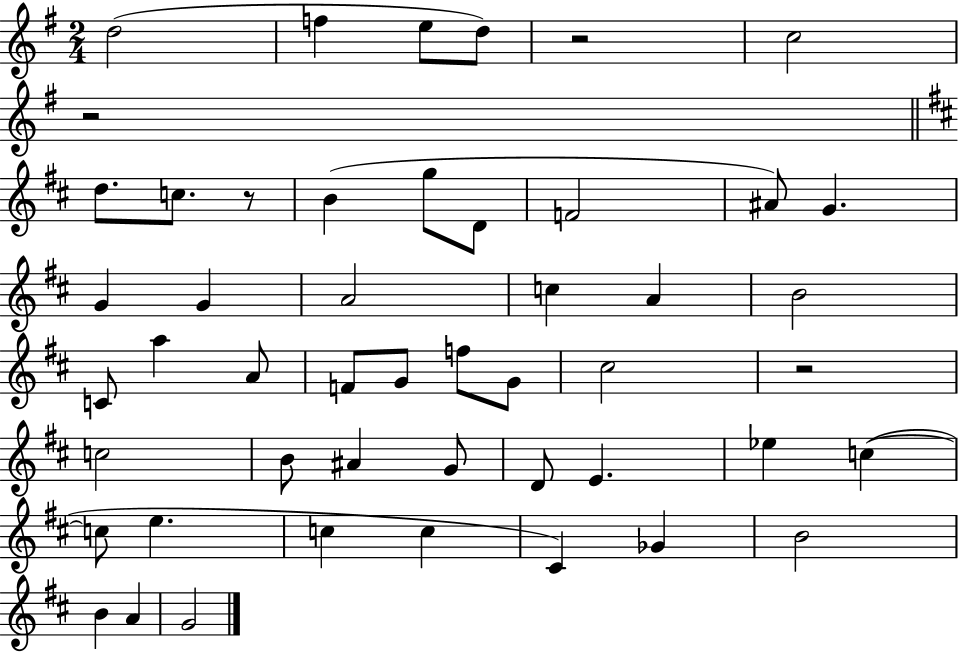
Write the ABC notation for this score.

X:1
T:
M:2/4
L:1/8
K:G
(d4 | =f2 e d) | z4 | c4 |
z4 ||
K:Bm
d3/2 =c3/2 z | (B2 g D | =F4 | ^A) G3 |
G2 G2 | A4 | =c2 A2 | B4 |
=C a2 A | =F G =f G | c4 | z4 |
=c4 | B ^A2 G | D E3 | _e2 (=c2- |
=c e3 | =c2 =c2 | C2) _G2 | B4 |
B2 A2 | G4 |]